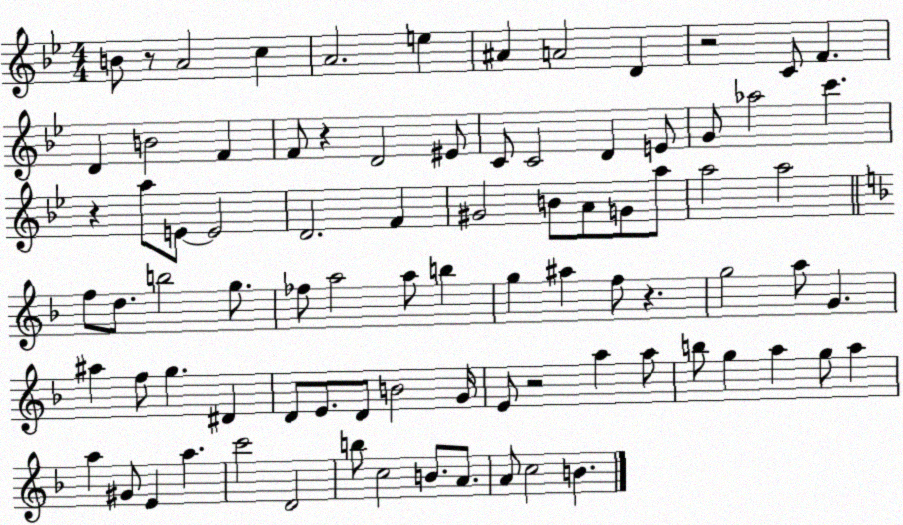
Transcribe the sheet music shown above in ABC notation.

X:1
T:
M:4/4
L:1/8
K:Bb
=B z A4 c2 | A6 =e2 | ^A2 =A4 D2 | z4 C F3 |
D2 =B4 F2 | F z2 D4 ^E | C C4 D2 =E | G _a4 c'3 |
z2 a =E- =E4 | D6 F2 | ^G4 =B A =G a | a4 a4 ||
K:F
f d3/2 =b4 g3/2 | _f a4 a =b2 | g2 ^a2 f z3 | g4 a G3 |
^a2 f g3 ^D2 | D E3/2 D =B4 G/2 | E z4 a2 a | =b g2 a2 g a2 |
a2 ^G E2 a3 | c'4 D4 | =b c4 =B3/2 A3/2 | A c4 =B3 |]